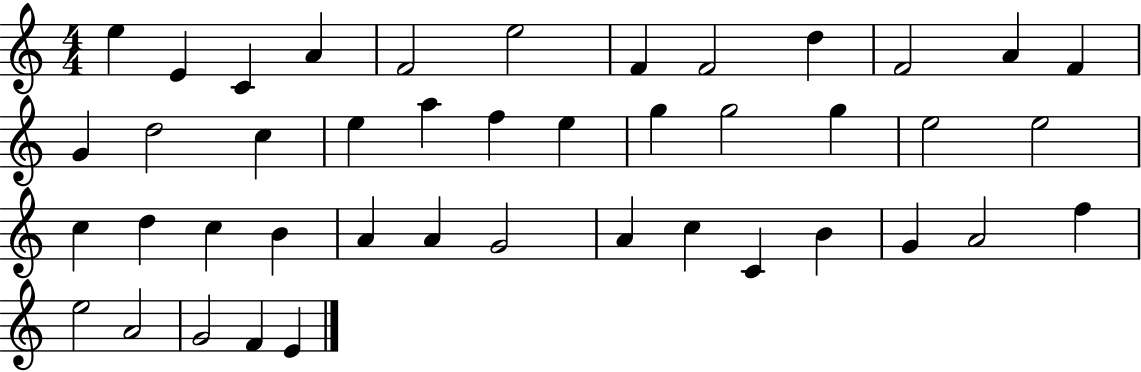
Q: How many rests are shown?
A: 0